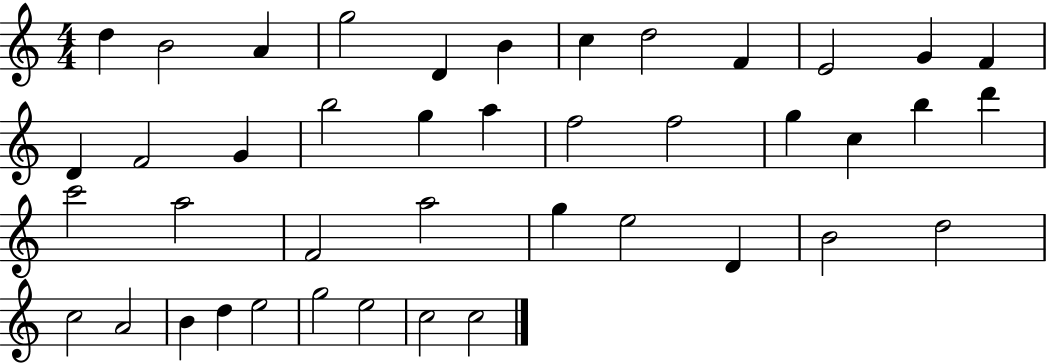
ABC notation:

X:1
T:
M:4/4
L:1/8
K:C
d2 B4 A2 | g4 D2 B2 | c2 d4 F2 | E4 G2 F2 |
D2 F4 G2 | b4 g2 a2 | f4 f4 | g2 c2 b2 d'2 |
c'4 a4 | F4 a4 | g2 e4 D2 | B4 d4 |
c4 A4 | B2 d2 e4 | g4 e4 | c4 c4 |]